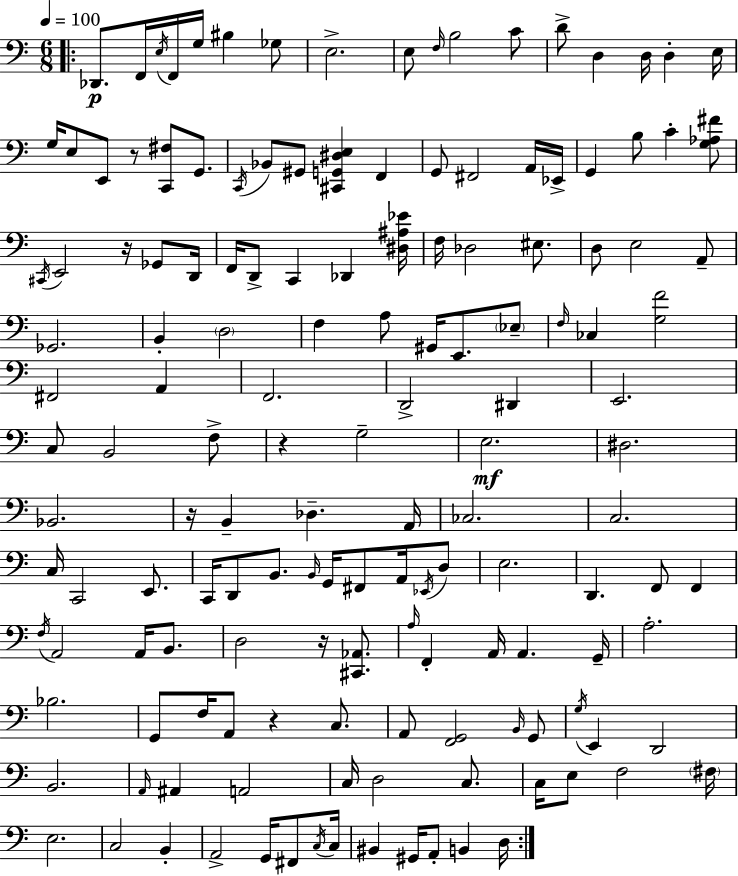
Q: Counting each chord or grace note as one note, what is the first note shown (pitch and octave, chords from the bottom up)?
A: Db2